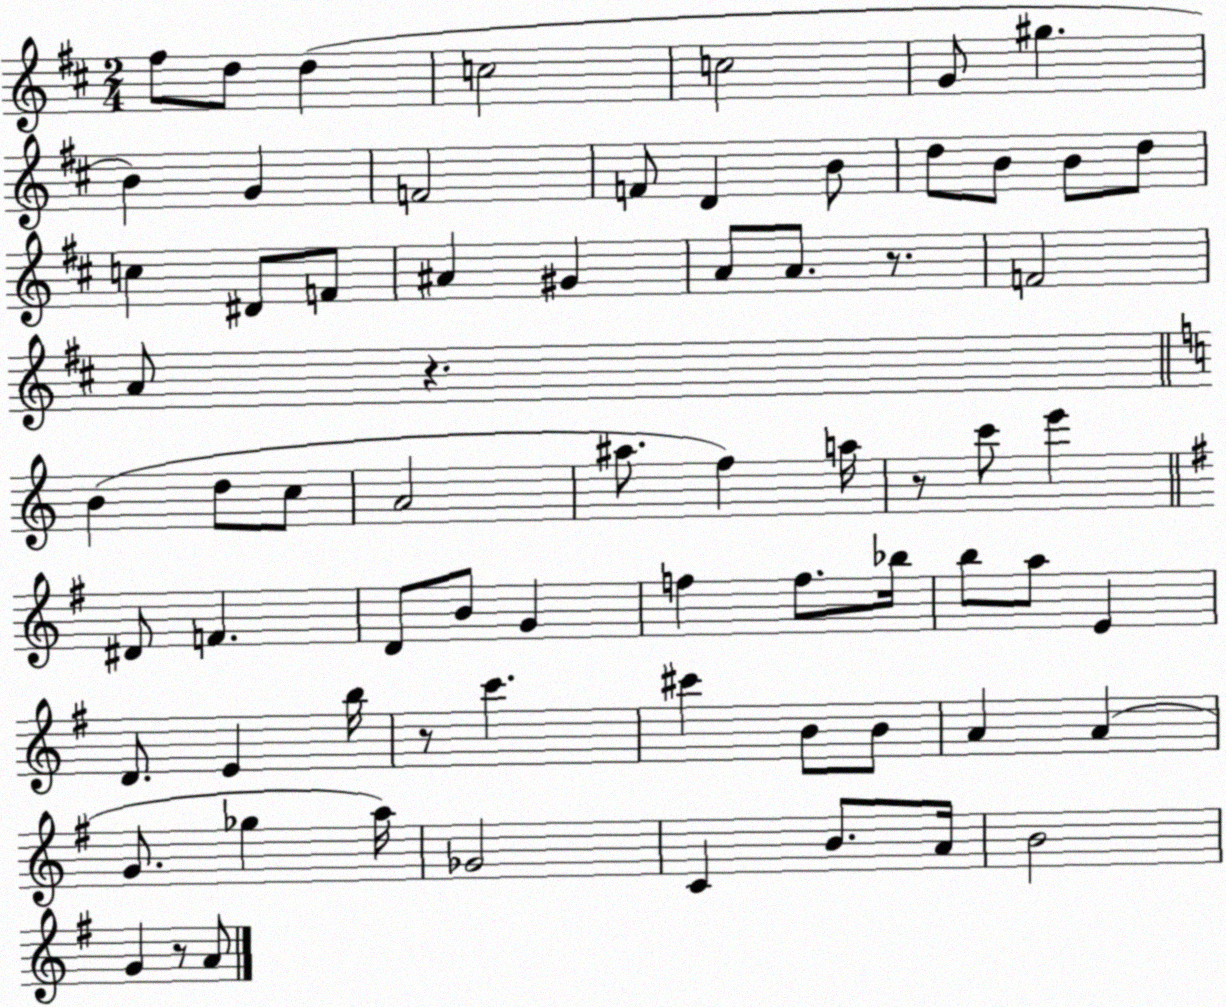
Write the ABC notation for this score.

X:1
T:
M:2/4
L:1/8
K:D
f d (d2 | =c4 | =c4 | G ^g3 |
B2) G2 | =F4 | =F D2 B | d B B d |
=c2 ^D =F | ^A2 ^G2 | A A3/2 z3/2 | =F4 |
A z3 ||
K:Am
(B2 d c | A4 | ^a3/2 f2) =a/2 | z c' e'2 ||
K:G
^D =F3 | D B G2 | =f2 =f3/2 _b/2 | b a E2 |
D3/2 E2 b/2 | z c'3 | ^c'2 B B | A2 (A2 |
G3/2 _g2 a/2) | _G4 | C2 B3/2 A/2 | B4 |
G2 z A |]